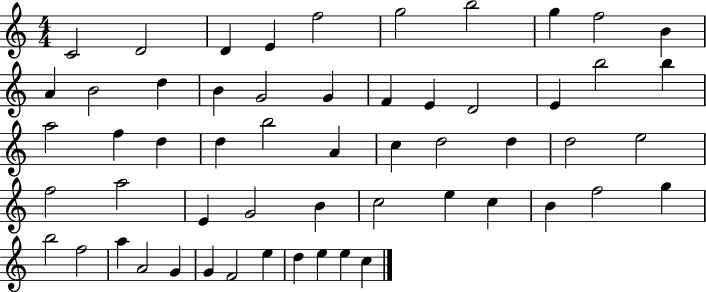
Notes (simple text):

C4/h D4/h D4/q E4/q F5/h G5/h B5/h G5/q F5/h B4/q A4/q B4/h D5/q B4/q G4/h G4/q F4/q E4/q D4/h E4/q B5/h B5/q A5/h F5/q D5/q D5/q B5/h A4/q C5/q D5/h D5/q D5/h E5/h F5/h A5/h E4/q G4/h B4/q C5/h E5/q C5/q B4/q F5/h G5/q B5/h F5/h A5/q A4/h G4/q G4/q F4/h E5/q D5/q E5/q E5/q C5/q